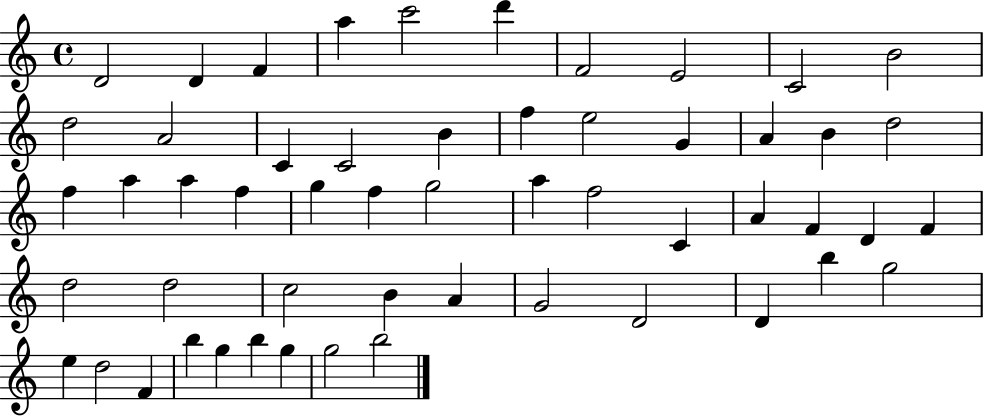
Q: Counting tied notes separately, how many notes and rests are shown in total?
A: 54